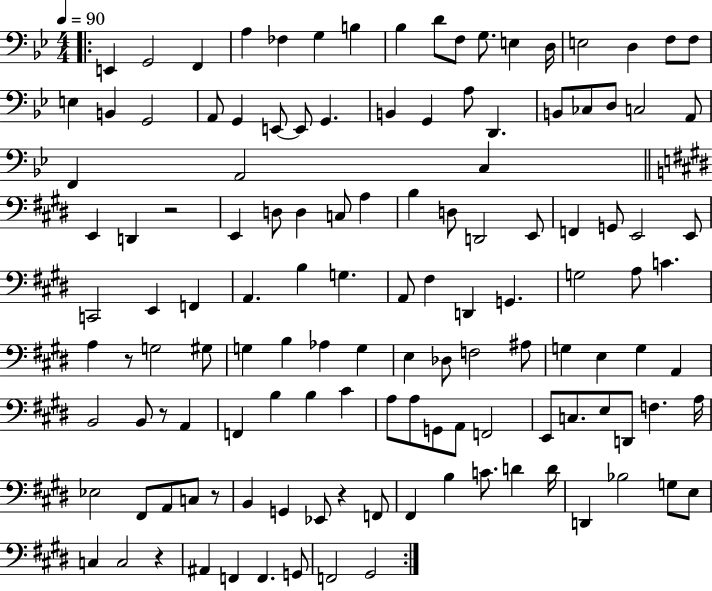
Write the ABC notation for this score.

X:1
T:
M:4/4
L:1/8
Q:1/4=90
K:Bb clef=bass
|: =E,,2 G,,4 F,,2 | A,2 _F,2 G,2 =B,2 | B,2 D F, G,3/2 =E,2 D,/2 | =E,4 D,2 F, F, |
=E,2 =B,,2 G,,4 | A,, G,,2 =E,,- =E,, G,,3 | =B,,2 G,,2 A, D,,3 | =B,, _C, D, =C,4 A,, |
F,,2 A,,4 C,2 ||
K:E clef=bass
E,,2 =D,,2 z4 | E,,2 =D, =D,2 =C, A,2 | B,2 =D, =D,,4 E,, | =F,,2 =G,, E,,4 E,, |
=C,,4 E,,2 =F,,2 | A,,3 B,2 =G,3 | A,, F,2 =D,,2 =G,,3 | =G,4 A, =C3 |
A,2 z =G,4 ^G, | =G,2 B,2 _A,2 =G,2 | E,2 _D, =F,4 ^A, | =G,2 E,2 =G,2 A,,2 |
B,,4 B,, z A,,2 | =F,,2 B,2 B,2 C2 | A, A, =G,, A,, =F,,4 | E,, =C,3/2 E, =D,, =F,3 A,/2 |
_E,4 F,, A,, =C, z | B,,2 =G,,2 _E,, z2 =F,, | F,,2 B,2 =C3/2 =D2 =D/2 | =D,,2 _B,4 =G, E, |
=C,2 =C,4 z2 | ^A,,2 =F,,2 =F,,3 =G,, | =F,,4 G,,4 :|